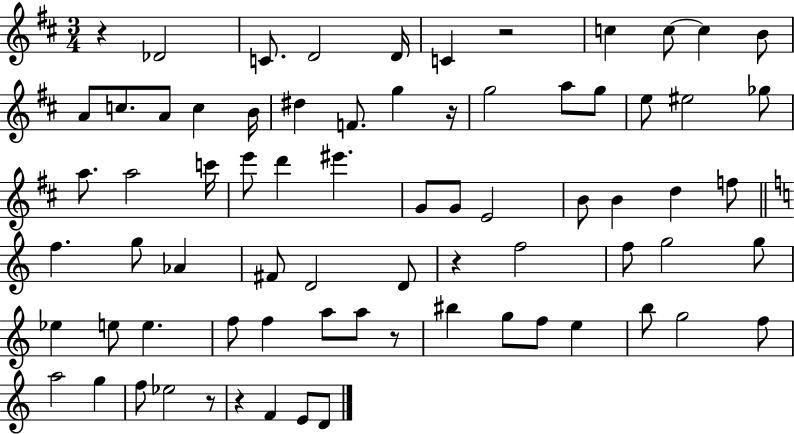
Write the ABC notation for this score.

X:1
T:
M:3/4
L:1/8
K:D
z2 _D4 | =C3/2 D4 D/2 | =C2 z4 | =c2 =c- =c2 B |
A =c3/2 A =c2 B/2 | ^d2 =F3/2 g2 z/2 | g4 a g | e ^e4 _g |
a3/2 a4 =c'/2 | e' d'2 ^e'3 | G G E4 | B B2 d2 =f ||
K:Am
f3 g _A2 | ^F D4 D | z2 f4 | f g4 g |
_e2 =e =e3 | f f2 a a z | ^b2 g f e2 | b g4 f |
a4 g2 | f _e4 z | z2 F2 E D |]